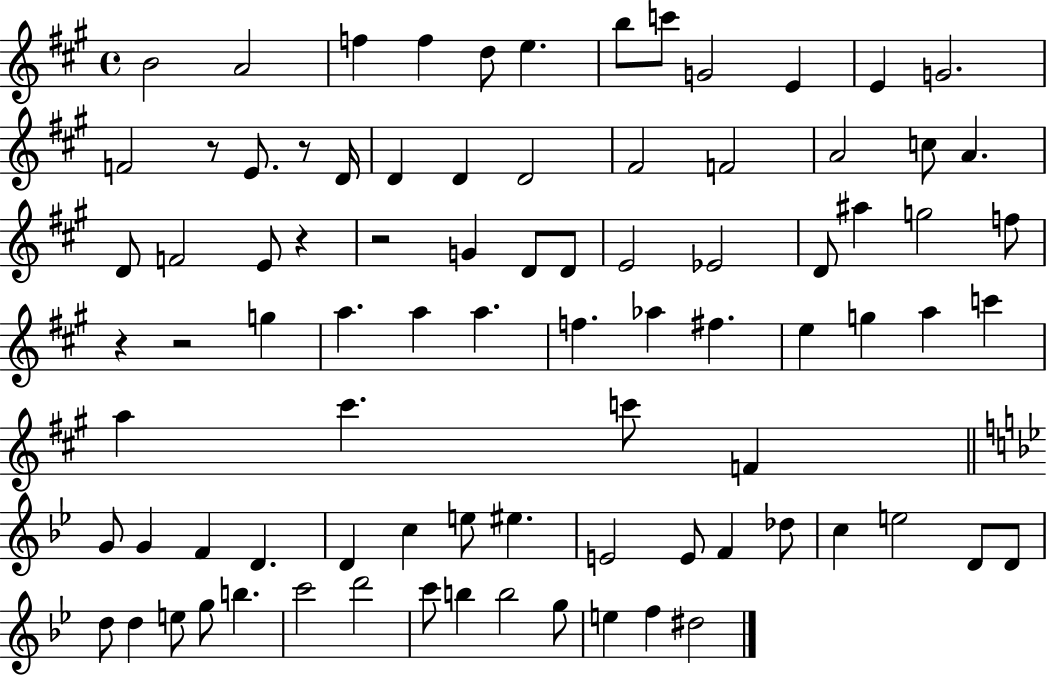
{
  \clef treble
  \time 4/4
  \defaultTimeSignature
  \key a \major
  b'2 a'2 | f''4 f''4 d''8 e''4. | b''8 c'''8 g'2 e'4 | e'4 g'2. | \break f'2 r8 e'8. r8 d'16 | d'4 d'4 d'2 | fis'2 f'2 | a'2 c''8 a'4. | \break d'8 f'2 e'8 r4 | r2 g'4 d'8 d'8 | e'2 ees'2 | d'8 ais''4 g''2 f''8 | \break r4 r2 g''4 | a''4. a''4 a''4. | f''4. aes''4 fis''4. | e''4 g''4 a''4 c'''4 | \break a''4 cis'''4. c'''8 f'4 | \bar "||" \break \key g \minor g'8 g'4 f'4 d'4. | d'4 c''4 e''8 eis''4. | e'2 e'8 f'4 des''8 | c''4 e''2 d'8 d'8 | \break d''8 d''4 e''8 g''8 b''4. | c'''2 d'''2 | c'''8 b''4 b''2 g''8 | e''4 f''4 dis''2 | \break \bar "|."
}